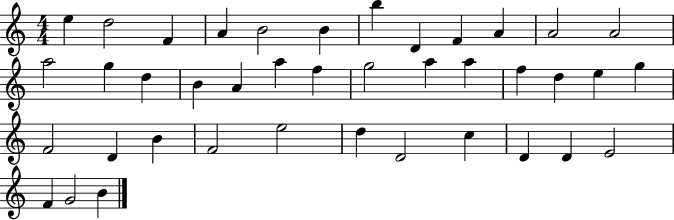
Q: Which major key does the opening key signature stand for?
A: C major